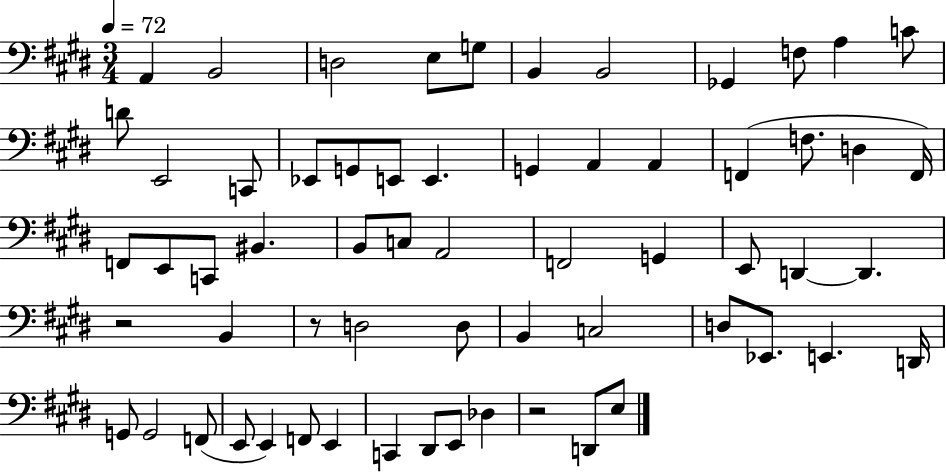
A2/q B2/h D3/h E3/e G3/e B2/q B2/h Gb2/q F3/e A3/q C4/e D4/e E2/h C2/e Eb2/e G2/e E2/e E2/q. G2/q A2/q A2/q F2/q F3/e. D3/q F2/s F2/e E2/e C2/e B#2/q. B2/e C3/e A2/h F2/h G2/q E2/e D2/q D2/q. R/h B2/q R/e D3/h D3/e B2/q C3/h D3/e Eb2/e. E2/q. D2/s G2/e G2/h F2/e E2/e E2/q F2/e E2/q C2/q D#2/e E2/e Db3/q R/h D2/e E3/e